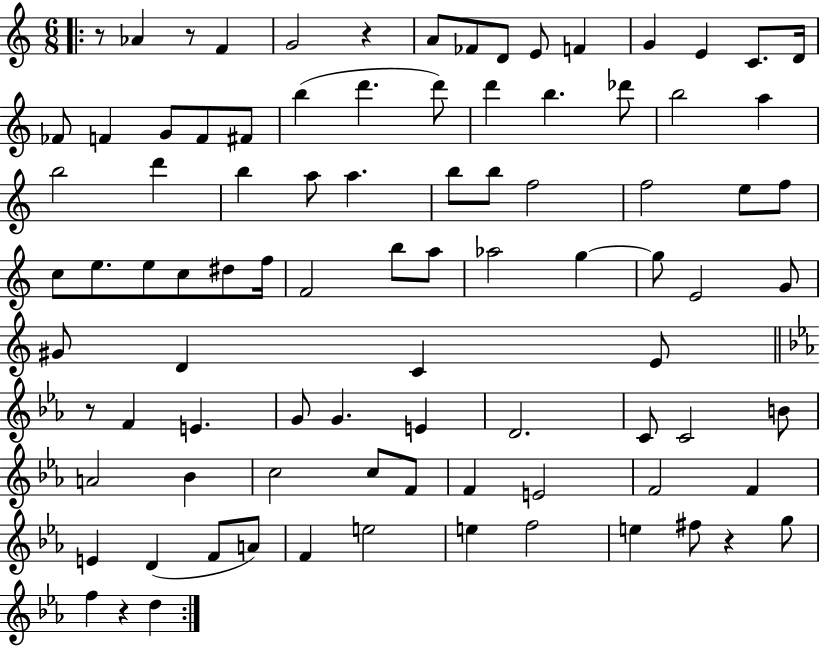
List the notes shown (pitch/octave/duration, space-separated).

R/e Ab4/q R/e F4/q G4/h R/q A4/e Fb4/e D4/e E4/e F4/q G4/q E4/q C4/e. D4/s Fb4/e F4/q G4/e F4/e F#4/e B5/q D6/q. D6/e D6/q B5/q. Db6/e B5/h A5/q B5/h D6/q B5/q A5/e A5/q. B5/e B5/e F5/h F5/h E5/e F5/e C5/e E5/e. E5/e C5/e D#5/e F5/s F4/h B5/e A5/e Ab5/h G5/q G5/e E4/h G4/e G#4/e D4/q C4/q E4/e R/e F4/q E4/q. G4/e G4/q. E4/q D4/h. C4/e C4/h B4/e A4/h Bb4/q C5/h C5/e F4/e F4/q E4/h F4/h F4/q E4/q D4/q F4/e A4/e F4/q E5/h E5/q F5/h E5/q F#5/e R/q G5/e F5/q R/q D5/q